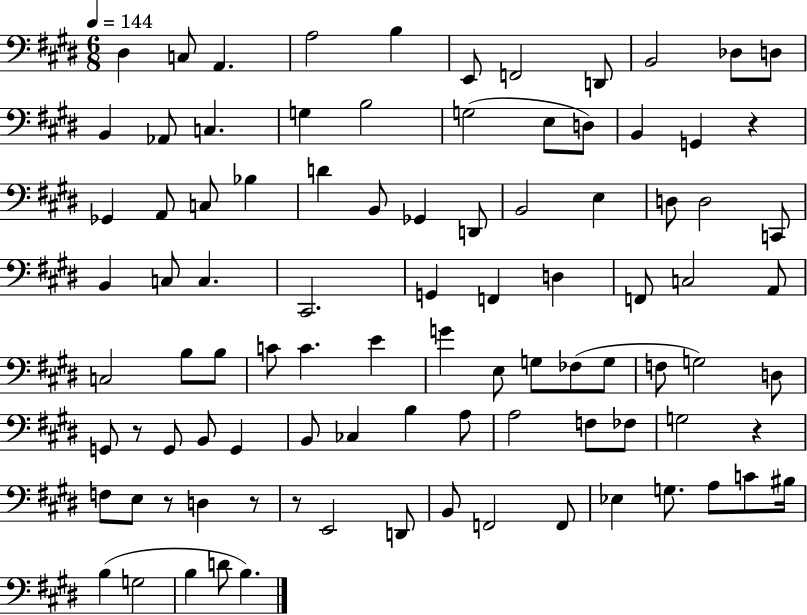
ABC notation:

X:1
T:
M:6/8
L:1/8
Q:1/4=144
K:E clef=bass
D,2 =C, A,,3 | A,4 B,2 | E,, =F,,4 =D,, | B,,4 _D, =D, |
B,,2 _A,, =C,3 | =G,2 B,4 | (=G,4 E, =D,) | B,,2 =G,,2 z2 |
_G,,2 A,, =C, _B,2 | =D2 B,, _G,,2 =D,, | B,,4 E,2 | =D, =D,4 =C,, |
B,,2 =C, =C,3 | C,,6 | =G,,2 =F,,2 =D,2 | =F,, =C,4 A,, |
=C,4 B, B, | =C =C3 E2 | =G2 E, =G, (_F, =G, | =F, =G,4) =D, |
=G,, z =G,, B,, =G,,2 | B,, _C,2 B,2 A, | A,4 =F, _F, | =G,4 z2 |
=F, E, z =D,2 z | z E,,4 =D,, | B,, =F,,4 =F,, | _E,2 =G,3/2 A, =C ^B,/2 |
(B,2 =G,4 | B,2 =D B,3) |]